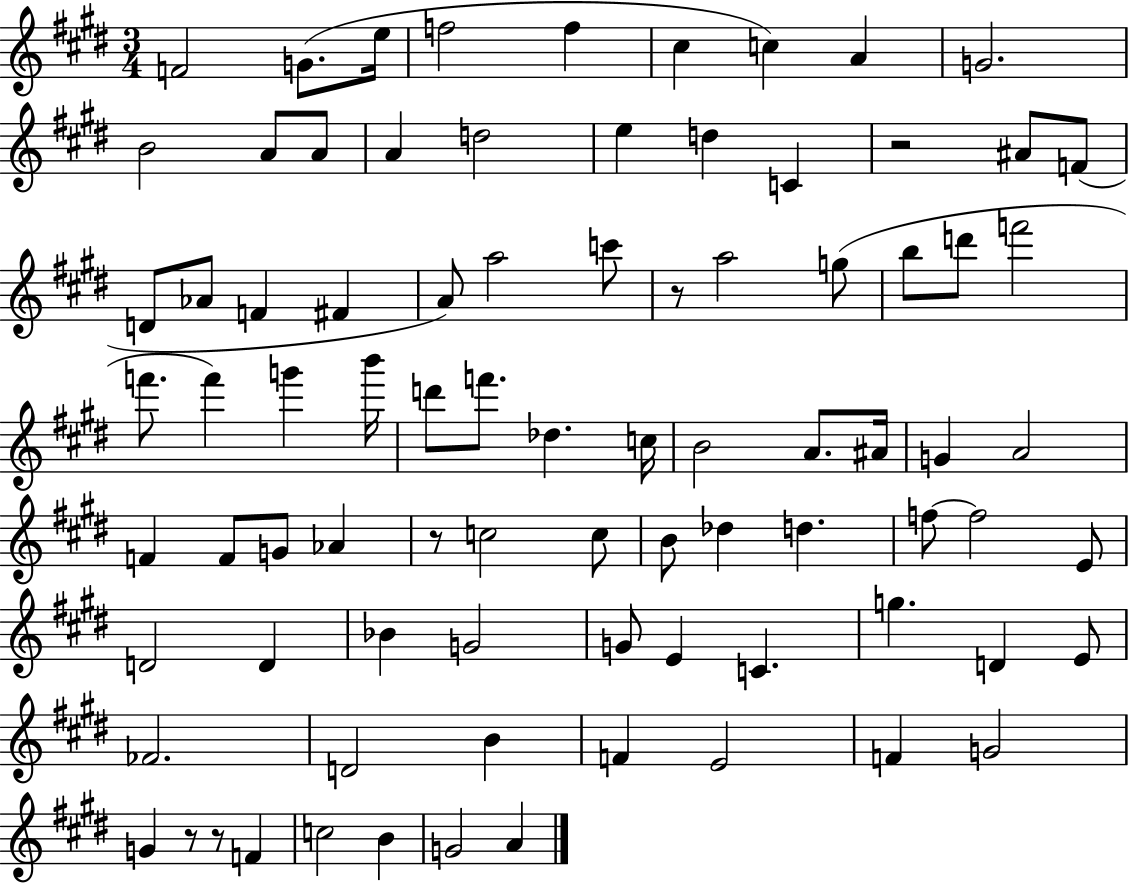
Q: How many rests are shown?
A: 5